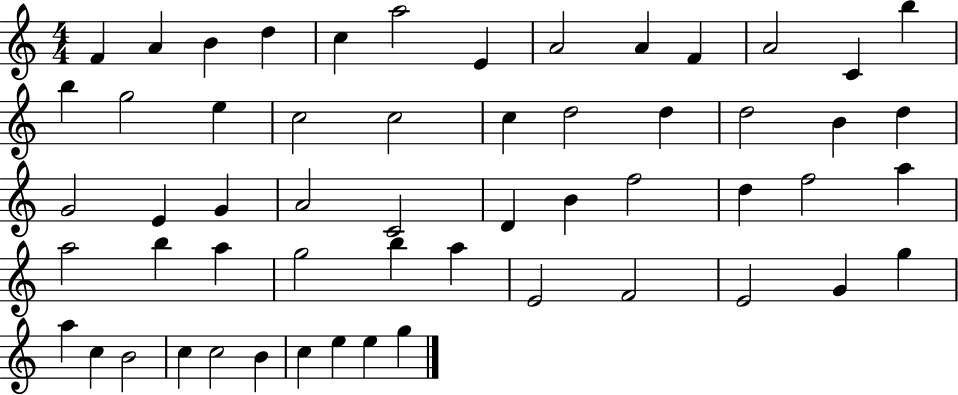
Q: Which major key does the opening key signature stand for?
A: C major